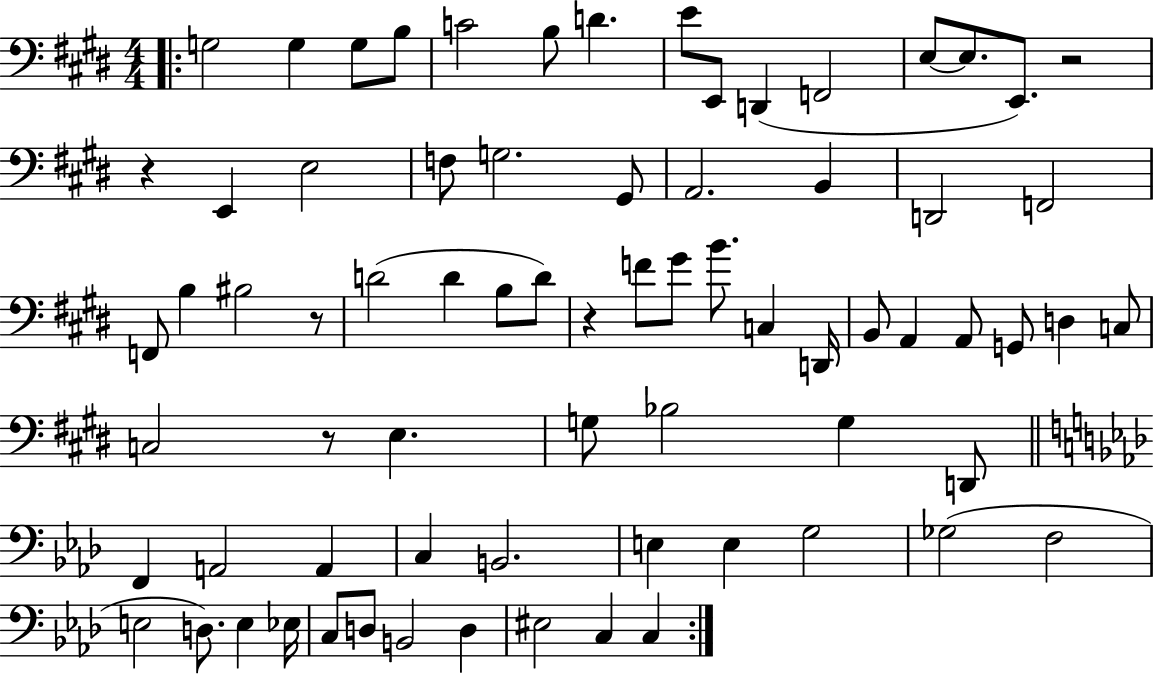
X:1
T:
M:4/4
L:1/8
K:E clef=bass
|: =G,4 =G,2 =G, B, | =C4 B, =D3 | E E,, (=D,,2 =F,,4 | E,- E,3/2 E,,3/2) z4 |
z2 E,,2 E,4 | =F, =G,6 ^G,, | A,,6 B,,2 | =D,,4 =F,,4 |
=F,, B,2 ^B,4 z | (=D4 =D2 B, =D) | z2 =F G B3/2 =C,2 =D,,/2 | B,, A,,2 A,, =G,, =D,2 =C, |
=C,4 z E,3 | =G, _B,4 =G,2 =D,, ||
K:Fm clef=bass
F,,2 =A,,4 =A,,2 | C,2 =B,,6 | =E,2 =E,2 G,4 | (_G,4 F,4 |
=E,4 =D,3/2) =E,2 _E,/2 | C, =D, =B,,4 =D,2 | ^E,4 C,2 C,2 :|